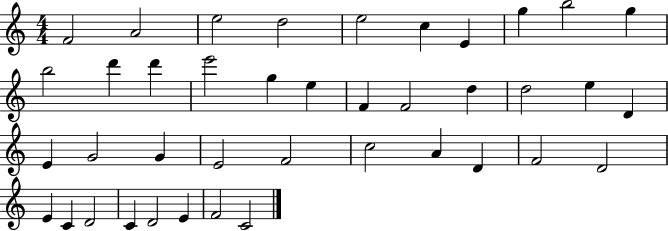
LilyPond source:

{
  \clef treble
  \numericTimeSignature
  \time 4/4
  \key c \major
  f'2 a'2 | e''2 d''2 | e''2 c''4 e'4 | g''4 b''2 g''4 | \break b''2 d'''4 d'''4 | e'''2 g''4 e''4 | f'4 f'2 d''4 | d''2 e''4 d'4 | \break e'4 g'2 g'4 | e'2 f'2 | c''2 a'4 d'4 | f'2 d'2 | \break e'4 c'4 d'2 | c'4 d'2 e'4 | f'2 c'2 | \bar "|."
}